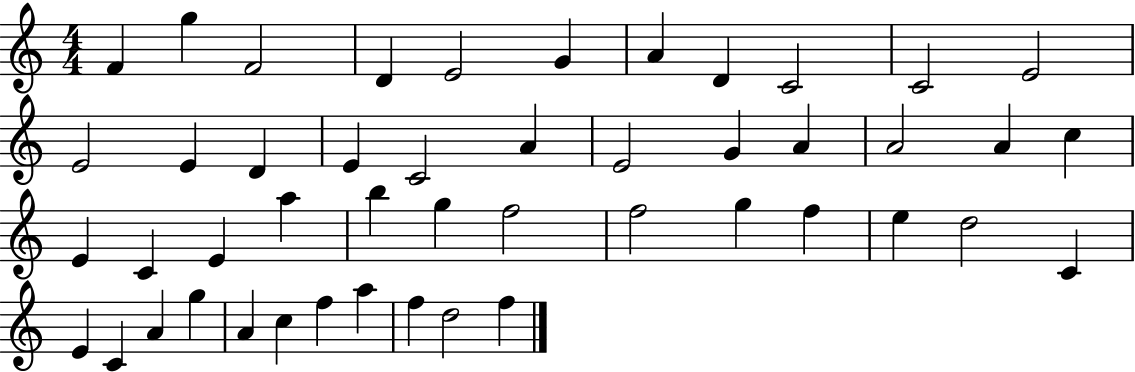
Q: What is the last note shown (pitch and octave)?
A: F5